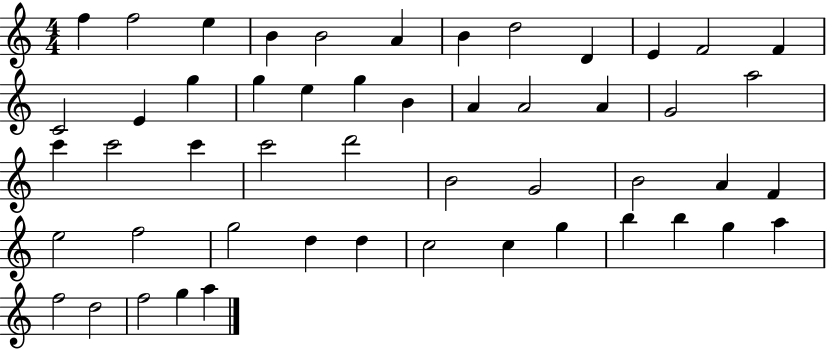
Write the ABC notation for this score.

X:1
T:
M:4/4
L:1/8
K:C
f2 f4 e2 | B2 B4 A2 | B2 d4 D2 | E2 F4 F2 |
C4 E2 g2 | g2 e2 g2 B2 | A2 A4 A2 | G4 a4 |
c'2 c'4 c'2 | c'4 d'4 | B4 G4 | B4 A2 F2 |
e4 f4 | g4 d2 d2 | c4 c2 g2 | b2 b2 g2 a2 |
f4 d4 | f4 g2 a2 |]